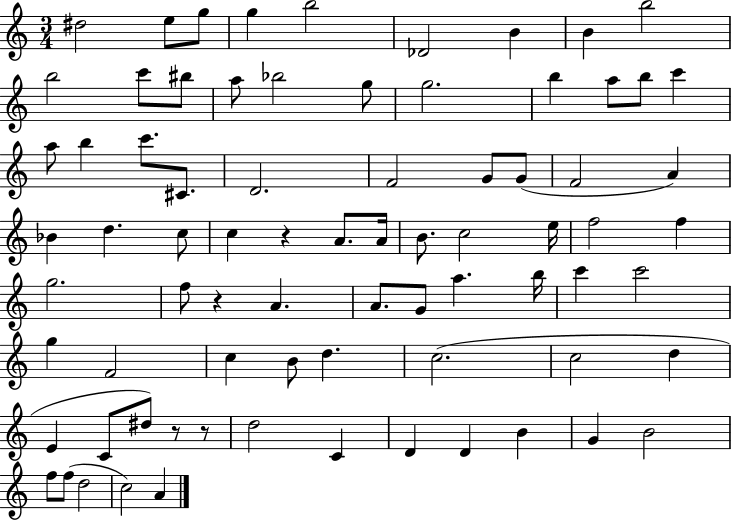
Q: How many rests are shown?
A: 4